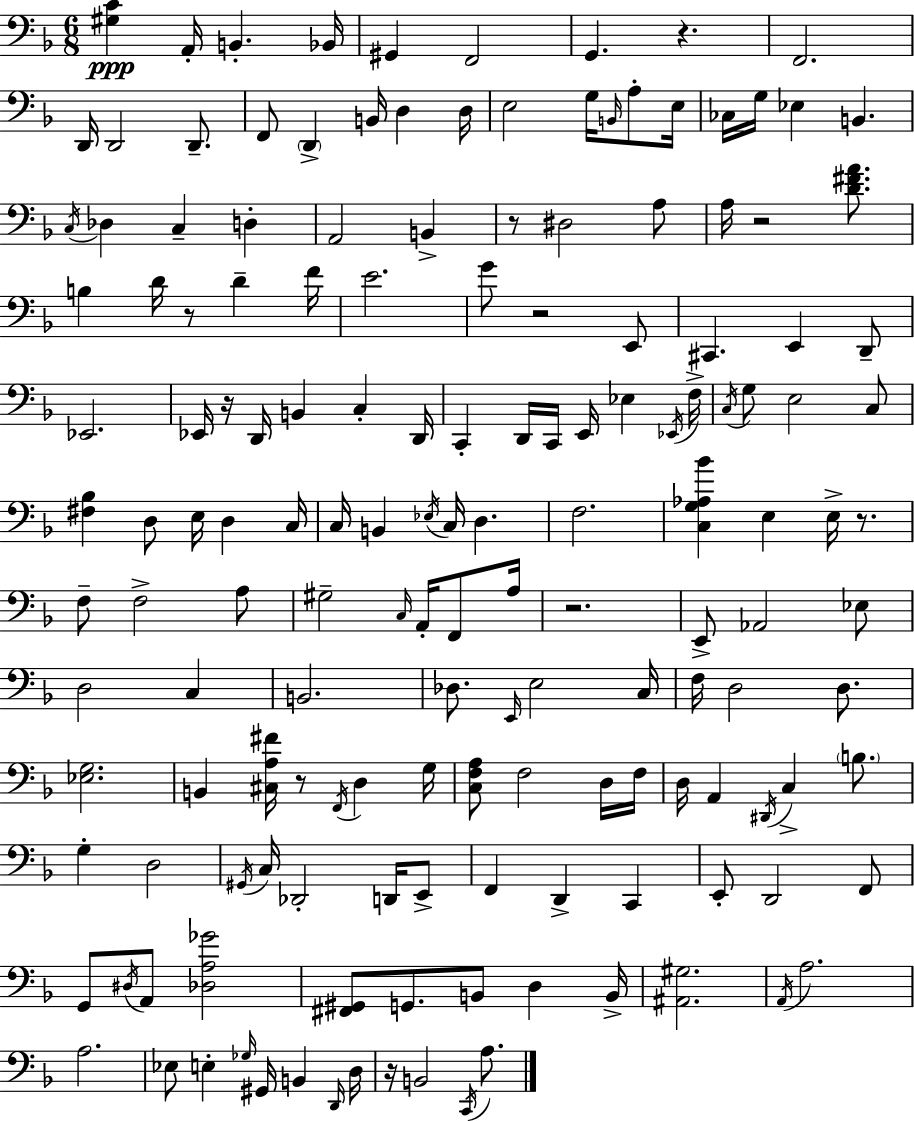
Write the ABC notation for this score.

X:1
T:
M:6/8
L:1/8
K:F clef=bass
!ppp![^G,C]2 .A,,/2 .=B,,3 _B,,/2 | ^G,,2 F,,4 | G,,3 z3 | F,,6 |
D,,/2 D,,4 !tenuto!D,,3/2 | F,, !accent!D,,2 =B,,/2 D,2 D,/2 | E,4 G,/2 {=B,,/2} .A, E,/2 | _C,/2 G,/2 _E,2 =B,,3 |
{/C,/2} _D,2 !tenuto!C,2 .=D,2 | A,,4 !accent!=B,,2 | z ^D,4 A, | A,/2 z4 [D^FA]3/2 |
=B,2 D/2 z !tenuto!D2 F/2 | E6 | G z4 E,, | ^C,,3 E,,2 !tenuto!D,, |
_E,,6 | _E,,/2 z/2 D,,/2 =B,,2 .C,2 D,,/2 | .C,,2 D,,/2 C,,/2 E,,/2 _E,2 {/_E,,/2} !accent!F,/2 | {/C,/2} G, E,4 C, |
[^F,B,]2 D, E,/2 D,2 C,/2 | C,/2 =B,,2 {/_E,/2} C,/2 D,3 | F,6 | [C,G,_A,B]2 E,2 !accent!E,/2 z3/2 |
!tenuto!F, !accent!F,4 A, | !tenuto!^G,4 {C,/2} .A,,/2 F,, A,/2 | z6 | !accent!E,, _A,,4 _E, |
D,4 C,2 | =B,,6 | _D,3/2 {E,,/2} E,4 C,/2 | F,/2 D,4 D,3/2 |
[_E,G,]6 | =B,,2 [^C,A,^F]/2 z {/=F,,/2} D,2 G,/2 | [C,F,A,] F,4 D,/2 F,/2 | D,/2 A,,2 {/^D,,/2} !accent!C,2 =B,3/2 |
.G,2 D,4 | {/^G,,/2} C,/2 ._D,,4 =D,,/2 !accent!E,, | F,,2 !accent!D,,2 C,,2 | .E,, D,,4 F,, |
G,, {/^D,/2} A,, [_D,A,_G]4 | [^F,,^G,,] =G,,3/2 =B,, D,2 !accent!=B,,/2 | [^A,,^G,]6 | {/A,,/2} A,6 |
A,6 | _E, .=E,2 {_G,/2} ^G,,/2 =B,,2 {D,,/2} D,/2 | z/2 =B,,4 {/C,,/2} A,3/2 |]